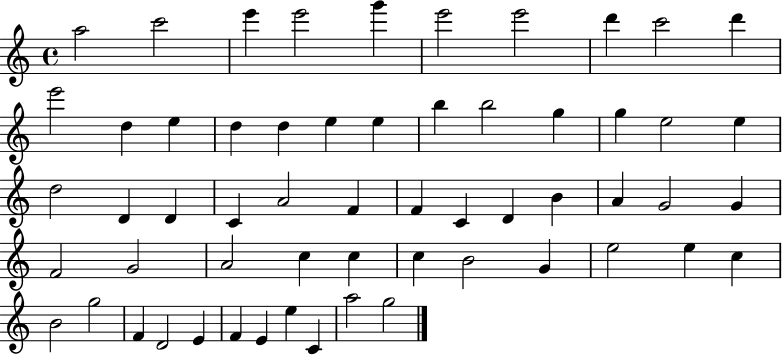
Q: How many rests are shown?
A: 0